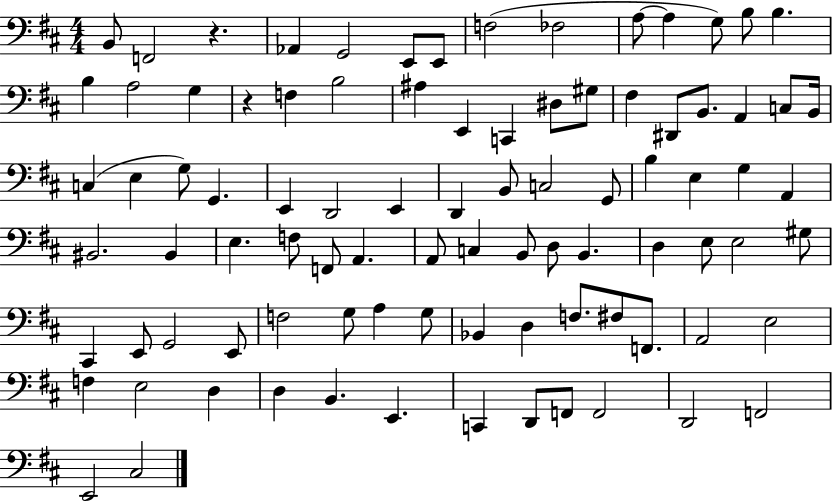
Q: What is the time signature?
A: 4/4